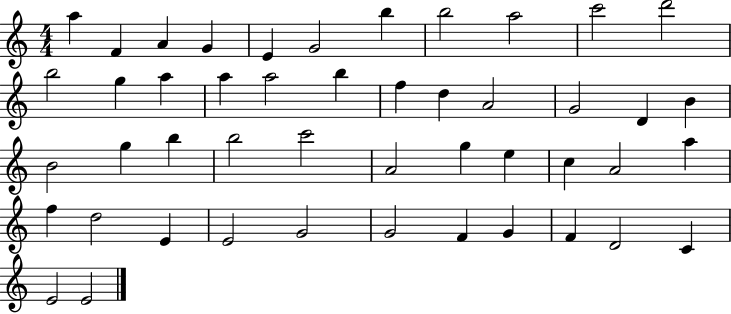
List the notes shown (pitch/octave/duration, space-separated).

A5/q F4/q A4/q G4/q E4/q G4/h B5/q B5/h A5/h C6/h D6/h B5/h G5/q A5/q A5/q A5/h B5/q F5/q D5/q A4/h G4/h D4/q B4/q B4/h G5/q B5/q B5/h C6/h A4/h G5/q E5/q C5/q A4/h A5/q F5/q D5/h E4/q E4/h G4/h G4/h F4/q G4/q F4/q D4/h C4/q E4/h E4/h